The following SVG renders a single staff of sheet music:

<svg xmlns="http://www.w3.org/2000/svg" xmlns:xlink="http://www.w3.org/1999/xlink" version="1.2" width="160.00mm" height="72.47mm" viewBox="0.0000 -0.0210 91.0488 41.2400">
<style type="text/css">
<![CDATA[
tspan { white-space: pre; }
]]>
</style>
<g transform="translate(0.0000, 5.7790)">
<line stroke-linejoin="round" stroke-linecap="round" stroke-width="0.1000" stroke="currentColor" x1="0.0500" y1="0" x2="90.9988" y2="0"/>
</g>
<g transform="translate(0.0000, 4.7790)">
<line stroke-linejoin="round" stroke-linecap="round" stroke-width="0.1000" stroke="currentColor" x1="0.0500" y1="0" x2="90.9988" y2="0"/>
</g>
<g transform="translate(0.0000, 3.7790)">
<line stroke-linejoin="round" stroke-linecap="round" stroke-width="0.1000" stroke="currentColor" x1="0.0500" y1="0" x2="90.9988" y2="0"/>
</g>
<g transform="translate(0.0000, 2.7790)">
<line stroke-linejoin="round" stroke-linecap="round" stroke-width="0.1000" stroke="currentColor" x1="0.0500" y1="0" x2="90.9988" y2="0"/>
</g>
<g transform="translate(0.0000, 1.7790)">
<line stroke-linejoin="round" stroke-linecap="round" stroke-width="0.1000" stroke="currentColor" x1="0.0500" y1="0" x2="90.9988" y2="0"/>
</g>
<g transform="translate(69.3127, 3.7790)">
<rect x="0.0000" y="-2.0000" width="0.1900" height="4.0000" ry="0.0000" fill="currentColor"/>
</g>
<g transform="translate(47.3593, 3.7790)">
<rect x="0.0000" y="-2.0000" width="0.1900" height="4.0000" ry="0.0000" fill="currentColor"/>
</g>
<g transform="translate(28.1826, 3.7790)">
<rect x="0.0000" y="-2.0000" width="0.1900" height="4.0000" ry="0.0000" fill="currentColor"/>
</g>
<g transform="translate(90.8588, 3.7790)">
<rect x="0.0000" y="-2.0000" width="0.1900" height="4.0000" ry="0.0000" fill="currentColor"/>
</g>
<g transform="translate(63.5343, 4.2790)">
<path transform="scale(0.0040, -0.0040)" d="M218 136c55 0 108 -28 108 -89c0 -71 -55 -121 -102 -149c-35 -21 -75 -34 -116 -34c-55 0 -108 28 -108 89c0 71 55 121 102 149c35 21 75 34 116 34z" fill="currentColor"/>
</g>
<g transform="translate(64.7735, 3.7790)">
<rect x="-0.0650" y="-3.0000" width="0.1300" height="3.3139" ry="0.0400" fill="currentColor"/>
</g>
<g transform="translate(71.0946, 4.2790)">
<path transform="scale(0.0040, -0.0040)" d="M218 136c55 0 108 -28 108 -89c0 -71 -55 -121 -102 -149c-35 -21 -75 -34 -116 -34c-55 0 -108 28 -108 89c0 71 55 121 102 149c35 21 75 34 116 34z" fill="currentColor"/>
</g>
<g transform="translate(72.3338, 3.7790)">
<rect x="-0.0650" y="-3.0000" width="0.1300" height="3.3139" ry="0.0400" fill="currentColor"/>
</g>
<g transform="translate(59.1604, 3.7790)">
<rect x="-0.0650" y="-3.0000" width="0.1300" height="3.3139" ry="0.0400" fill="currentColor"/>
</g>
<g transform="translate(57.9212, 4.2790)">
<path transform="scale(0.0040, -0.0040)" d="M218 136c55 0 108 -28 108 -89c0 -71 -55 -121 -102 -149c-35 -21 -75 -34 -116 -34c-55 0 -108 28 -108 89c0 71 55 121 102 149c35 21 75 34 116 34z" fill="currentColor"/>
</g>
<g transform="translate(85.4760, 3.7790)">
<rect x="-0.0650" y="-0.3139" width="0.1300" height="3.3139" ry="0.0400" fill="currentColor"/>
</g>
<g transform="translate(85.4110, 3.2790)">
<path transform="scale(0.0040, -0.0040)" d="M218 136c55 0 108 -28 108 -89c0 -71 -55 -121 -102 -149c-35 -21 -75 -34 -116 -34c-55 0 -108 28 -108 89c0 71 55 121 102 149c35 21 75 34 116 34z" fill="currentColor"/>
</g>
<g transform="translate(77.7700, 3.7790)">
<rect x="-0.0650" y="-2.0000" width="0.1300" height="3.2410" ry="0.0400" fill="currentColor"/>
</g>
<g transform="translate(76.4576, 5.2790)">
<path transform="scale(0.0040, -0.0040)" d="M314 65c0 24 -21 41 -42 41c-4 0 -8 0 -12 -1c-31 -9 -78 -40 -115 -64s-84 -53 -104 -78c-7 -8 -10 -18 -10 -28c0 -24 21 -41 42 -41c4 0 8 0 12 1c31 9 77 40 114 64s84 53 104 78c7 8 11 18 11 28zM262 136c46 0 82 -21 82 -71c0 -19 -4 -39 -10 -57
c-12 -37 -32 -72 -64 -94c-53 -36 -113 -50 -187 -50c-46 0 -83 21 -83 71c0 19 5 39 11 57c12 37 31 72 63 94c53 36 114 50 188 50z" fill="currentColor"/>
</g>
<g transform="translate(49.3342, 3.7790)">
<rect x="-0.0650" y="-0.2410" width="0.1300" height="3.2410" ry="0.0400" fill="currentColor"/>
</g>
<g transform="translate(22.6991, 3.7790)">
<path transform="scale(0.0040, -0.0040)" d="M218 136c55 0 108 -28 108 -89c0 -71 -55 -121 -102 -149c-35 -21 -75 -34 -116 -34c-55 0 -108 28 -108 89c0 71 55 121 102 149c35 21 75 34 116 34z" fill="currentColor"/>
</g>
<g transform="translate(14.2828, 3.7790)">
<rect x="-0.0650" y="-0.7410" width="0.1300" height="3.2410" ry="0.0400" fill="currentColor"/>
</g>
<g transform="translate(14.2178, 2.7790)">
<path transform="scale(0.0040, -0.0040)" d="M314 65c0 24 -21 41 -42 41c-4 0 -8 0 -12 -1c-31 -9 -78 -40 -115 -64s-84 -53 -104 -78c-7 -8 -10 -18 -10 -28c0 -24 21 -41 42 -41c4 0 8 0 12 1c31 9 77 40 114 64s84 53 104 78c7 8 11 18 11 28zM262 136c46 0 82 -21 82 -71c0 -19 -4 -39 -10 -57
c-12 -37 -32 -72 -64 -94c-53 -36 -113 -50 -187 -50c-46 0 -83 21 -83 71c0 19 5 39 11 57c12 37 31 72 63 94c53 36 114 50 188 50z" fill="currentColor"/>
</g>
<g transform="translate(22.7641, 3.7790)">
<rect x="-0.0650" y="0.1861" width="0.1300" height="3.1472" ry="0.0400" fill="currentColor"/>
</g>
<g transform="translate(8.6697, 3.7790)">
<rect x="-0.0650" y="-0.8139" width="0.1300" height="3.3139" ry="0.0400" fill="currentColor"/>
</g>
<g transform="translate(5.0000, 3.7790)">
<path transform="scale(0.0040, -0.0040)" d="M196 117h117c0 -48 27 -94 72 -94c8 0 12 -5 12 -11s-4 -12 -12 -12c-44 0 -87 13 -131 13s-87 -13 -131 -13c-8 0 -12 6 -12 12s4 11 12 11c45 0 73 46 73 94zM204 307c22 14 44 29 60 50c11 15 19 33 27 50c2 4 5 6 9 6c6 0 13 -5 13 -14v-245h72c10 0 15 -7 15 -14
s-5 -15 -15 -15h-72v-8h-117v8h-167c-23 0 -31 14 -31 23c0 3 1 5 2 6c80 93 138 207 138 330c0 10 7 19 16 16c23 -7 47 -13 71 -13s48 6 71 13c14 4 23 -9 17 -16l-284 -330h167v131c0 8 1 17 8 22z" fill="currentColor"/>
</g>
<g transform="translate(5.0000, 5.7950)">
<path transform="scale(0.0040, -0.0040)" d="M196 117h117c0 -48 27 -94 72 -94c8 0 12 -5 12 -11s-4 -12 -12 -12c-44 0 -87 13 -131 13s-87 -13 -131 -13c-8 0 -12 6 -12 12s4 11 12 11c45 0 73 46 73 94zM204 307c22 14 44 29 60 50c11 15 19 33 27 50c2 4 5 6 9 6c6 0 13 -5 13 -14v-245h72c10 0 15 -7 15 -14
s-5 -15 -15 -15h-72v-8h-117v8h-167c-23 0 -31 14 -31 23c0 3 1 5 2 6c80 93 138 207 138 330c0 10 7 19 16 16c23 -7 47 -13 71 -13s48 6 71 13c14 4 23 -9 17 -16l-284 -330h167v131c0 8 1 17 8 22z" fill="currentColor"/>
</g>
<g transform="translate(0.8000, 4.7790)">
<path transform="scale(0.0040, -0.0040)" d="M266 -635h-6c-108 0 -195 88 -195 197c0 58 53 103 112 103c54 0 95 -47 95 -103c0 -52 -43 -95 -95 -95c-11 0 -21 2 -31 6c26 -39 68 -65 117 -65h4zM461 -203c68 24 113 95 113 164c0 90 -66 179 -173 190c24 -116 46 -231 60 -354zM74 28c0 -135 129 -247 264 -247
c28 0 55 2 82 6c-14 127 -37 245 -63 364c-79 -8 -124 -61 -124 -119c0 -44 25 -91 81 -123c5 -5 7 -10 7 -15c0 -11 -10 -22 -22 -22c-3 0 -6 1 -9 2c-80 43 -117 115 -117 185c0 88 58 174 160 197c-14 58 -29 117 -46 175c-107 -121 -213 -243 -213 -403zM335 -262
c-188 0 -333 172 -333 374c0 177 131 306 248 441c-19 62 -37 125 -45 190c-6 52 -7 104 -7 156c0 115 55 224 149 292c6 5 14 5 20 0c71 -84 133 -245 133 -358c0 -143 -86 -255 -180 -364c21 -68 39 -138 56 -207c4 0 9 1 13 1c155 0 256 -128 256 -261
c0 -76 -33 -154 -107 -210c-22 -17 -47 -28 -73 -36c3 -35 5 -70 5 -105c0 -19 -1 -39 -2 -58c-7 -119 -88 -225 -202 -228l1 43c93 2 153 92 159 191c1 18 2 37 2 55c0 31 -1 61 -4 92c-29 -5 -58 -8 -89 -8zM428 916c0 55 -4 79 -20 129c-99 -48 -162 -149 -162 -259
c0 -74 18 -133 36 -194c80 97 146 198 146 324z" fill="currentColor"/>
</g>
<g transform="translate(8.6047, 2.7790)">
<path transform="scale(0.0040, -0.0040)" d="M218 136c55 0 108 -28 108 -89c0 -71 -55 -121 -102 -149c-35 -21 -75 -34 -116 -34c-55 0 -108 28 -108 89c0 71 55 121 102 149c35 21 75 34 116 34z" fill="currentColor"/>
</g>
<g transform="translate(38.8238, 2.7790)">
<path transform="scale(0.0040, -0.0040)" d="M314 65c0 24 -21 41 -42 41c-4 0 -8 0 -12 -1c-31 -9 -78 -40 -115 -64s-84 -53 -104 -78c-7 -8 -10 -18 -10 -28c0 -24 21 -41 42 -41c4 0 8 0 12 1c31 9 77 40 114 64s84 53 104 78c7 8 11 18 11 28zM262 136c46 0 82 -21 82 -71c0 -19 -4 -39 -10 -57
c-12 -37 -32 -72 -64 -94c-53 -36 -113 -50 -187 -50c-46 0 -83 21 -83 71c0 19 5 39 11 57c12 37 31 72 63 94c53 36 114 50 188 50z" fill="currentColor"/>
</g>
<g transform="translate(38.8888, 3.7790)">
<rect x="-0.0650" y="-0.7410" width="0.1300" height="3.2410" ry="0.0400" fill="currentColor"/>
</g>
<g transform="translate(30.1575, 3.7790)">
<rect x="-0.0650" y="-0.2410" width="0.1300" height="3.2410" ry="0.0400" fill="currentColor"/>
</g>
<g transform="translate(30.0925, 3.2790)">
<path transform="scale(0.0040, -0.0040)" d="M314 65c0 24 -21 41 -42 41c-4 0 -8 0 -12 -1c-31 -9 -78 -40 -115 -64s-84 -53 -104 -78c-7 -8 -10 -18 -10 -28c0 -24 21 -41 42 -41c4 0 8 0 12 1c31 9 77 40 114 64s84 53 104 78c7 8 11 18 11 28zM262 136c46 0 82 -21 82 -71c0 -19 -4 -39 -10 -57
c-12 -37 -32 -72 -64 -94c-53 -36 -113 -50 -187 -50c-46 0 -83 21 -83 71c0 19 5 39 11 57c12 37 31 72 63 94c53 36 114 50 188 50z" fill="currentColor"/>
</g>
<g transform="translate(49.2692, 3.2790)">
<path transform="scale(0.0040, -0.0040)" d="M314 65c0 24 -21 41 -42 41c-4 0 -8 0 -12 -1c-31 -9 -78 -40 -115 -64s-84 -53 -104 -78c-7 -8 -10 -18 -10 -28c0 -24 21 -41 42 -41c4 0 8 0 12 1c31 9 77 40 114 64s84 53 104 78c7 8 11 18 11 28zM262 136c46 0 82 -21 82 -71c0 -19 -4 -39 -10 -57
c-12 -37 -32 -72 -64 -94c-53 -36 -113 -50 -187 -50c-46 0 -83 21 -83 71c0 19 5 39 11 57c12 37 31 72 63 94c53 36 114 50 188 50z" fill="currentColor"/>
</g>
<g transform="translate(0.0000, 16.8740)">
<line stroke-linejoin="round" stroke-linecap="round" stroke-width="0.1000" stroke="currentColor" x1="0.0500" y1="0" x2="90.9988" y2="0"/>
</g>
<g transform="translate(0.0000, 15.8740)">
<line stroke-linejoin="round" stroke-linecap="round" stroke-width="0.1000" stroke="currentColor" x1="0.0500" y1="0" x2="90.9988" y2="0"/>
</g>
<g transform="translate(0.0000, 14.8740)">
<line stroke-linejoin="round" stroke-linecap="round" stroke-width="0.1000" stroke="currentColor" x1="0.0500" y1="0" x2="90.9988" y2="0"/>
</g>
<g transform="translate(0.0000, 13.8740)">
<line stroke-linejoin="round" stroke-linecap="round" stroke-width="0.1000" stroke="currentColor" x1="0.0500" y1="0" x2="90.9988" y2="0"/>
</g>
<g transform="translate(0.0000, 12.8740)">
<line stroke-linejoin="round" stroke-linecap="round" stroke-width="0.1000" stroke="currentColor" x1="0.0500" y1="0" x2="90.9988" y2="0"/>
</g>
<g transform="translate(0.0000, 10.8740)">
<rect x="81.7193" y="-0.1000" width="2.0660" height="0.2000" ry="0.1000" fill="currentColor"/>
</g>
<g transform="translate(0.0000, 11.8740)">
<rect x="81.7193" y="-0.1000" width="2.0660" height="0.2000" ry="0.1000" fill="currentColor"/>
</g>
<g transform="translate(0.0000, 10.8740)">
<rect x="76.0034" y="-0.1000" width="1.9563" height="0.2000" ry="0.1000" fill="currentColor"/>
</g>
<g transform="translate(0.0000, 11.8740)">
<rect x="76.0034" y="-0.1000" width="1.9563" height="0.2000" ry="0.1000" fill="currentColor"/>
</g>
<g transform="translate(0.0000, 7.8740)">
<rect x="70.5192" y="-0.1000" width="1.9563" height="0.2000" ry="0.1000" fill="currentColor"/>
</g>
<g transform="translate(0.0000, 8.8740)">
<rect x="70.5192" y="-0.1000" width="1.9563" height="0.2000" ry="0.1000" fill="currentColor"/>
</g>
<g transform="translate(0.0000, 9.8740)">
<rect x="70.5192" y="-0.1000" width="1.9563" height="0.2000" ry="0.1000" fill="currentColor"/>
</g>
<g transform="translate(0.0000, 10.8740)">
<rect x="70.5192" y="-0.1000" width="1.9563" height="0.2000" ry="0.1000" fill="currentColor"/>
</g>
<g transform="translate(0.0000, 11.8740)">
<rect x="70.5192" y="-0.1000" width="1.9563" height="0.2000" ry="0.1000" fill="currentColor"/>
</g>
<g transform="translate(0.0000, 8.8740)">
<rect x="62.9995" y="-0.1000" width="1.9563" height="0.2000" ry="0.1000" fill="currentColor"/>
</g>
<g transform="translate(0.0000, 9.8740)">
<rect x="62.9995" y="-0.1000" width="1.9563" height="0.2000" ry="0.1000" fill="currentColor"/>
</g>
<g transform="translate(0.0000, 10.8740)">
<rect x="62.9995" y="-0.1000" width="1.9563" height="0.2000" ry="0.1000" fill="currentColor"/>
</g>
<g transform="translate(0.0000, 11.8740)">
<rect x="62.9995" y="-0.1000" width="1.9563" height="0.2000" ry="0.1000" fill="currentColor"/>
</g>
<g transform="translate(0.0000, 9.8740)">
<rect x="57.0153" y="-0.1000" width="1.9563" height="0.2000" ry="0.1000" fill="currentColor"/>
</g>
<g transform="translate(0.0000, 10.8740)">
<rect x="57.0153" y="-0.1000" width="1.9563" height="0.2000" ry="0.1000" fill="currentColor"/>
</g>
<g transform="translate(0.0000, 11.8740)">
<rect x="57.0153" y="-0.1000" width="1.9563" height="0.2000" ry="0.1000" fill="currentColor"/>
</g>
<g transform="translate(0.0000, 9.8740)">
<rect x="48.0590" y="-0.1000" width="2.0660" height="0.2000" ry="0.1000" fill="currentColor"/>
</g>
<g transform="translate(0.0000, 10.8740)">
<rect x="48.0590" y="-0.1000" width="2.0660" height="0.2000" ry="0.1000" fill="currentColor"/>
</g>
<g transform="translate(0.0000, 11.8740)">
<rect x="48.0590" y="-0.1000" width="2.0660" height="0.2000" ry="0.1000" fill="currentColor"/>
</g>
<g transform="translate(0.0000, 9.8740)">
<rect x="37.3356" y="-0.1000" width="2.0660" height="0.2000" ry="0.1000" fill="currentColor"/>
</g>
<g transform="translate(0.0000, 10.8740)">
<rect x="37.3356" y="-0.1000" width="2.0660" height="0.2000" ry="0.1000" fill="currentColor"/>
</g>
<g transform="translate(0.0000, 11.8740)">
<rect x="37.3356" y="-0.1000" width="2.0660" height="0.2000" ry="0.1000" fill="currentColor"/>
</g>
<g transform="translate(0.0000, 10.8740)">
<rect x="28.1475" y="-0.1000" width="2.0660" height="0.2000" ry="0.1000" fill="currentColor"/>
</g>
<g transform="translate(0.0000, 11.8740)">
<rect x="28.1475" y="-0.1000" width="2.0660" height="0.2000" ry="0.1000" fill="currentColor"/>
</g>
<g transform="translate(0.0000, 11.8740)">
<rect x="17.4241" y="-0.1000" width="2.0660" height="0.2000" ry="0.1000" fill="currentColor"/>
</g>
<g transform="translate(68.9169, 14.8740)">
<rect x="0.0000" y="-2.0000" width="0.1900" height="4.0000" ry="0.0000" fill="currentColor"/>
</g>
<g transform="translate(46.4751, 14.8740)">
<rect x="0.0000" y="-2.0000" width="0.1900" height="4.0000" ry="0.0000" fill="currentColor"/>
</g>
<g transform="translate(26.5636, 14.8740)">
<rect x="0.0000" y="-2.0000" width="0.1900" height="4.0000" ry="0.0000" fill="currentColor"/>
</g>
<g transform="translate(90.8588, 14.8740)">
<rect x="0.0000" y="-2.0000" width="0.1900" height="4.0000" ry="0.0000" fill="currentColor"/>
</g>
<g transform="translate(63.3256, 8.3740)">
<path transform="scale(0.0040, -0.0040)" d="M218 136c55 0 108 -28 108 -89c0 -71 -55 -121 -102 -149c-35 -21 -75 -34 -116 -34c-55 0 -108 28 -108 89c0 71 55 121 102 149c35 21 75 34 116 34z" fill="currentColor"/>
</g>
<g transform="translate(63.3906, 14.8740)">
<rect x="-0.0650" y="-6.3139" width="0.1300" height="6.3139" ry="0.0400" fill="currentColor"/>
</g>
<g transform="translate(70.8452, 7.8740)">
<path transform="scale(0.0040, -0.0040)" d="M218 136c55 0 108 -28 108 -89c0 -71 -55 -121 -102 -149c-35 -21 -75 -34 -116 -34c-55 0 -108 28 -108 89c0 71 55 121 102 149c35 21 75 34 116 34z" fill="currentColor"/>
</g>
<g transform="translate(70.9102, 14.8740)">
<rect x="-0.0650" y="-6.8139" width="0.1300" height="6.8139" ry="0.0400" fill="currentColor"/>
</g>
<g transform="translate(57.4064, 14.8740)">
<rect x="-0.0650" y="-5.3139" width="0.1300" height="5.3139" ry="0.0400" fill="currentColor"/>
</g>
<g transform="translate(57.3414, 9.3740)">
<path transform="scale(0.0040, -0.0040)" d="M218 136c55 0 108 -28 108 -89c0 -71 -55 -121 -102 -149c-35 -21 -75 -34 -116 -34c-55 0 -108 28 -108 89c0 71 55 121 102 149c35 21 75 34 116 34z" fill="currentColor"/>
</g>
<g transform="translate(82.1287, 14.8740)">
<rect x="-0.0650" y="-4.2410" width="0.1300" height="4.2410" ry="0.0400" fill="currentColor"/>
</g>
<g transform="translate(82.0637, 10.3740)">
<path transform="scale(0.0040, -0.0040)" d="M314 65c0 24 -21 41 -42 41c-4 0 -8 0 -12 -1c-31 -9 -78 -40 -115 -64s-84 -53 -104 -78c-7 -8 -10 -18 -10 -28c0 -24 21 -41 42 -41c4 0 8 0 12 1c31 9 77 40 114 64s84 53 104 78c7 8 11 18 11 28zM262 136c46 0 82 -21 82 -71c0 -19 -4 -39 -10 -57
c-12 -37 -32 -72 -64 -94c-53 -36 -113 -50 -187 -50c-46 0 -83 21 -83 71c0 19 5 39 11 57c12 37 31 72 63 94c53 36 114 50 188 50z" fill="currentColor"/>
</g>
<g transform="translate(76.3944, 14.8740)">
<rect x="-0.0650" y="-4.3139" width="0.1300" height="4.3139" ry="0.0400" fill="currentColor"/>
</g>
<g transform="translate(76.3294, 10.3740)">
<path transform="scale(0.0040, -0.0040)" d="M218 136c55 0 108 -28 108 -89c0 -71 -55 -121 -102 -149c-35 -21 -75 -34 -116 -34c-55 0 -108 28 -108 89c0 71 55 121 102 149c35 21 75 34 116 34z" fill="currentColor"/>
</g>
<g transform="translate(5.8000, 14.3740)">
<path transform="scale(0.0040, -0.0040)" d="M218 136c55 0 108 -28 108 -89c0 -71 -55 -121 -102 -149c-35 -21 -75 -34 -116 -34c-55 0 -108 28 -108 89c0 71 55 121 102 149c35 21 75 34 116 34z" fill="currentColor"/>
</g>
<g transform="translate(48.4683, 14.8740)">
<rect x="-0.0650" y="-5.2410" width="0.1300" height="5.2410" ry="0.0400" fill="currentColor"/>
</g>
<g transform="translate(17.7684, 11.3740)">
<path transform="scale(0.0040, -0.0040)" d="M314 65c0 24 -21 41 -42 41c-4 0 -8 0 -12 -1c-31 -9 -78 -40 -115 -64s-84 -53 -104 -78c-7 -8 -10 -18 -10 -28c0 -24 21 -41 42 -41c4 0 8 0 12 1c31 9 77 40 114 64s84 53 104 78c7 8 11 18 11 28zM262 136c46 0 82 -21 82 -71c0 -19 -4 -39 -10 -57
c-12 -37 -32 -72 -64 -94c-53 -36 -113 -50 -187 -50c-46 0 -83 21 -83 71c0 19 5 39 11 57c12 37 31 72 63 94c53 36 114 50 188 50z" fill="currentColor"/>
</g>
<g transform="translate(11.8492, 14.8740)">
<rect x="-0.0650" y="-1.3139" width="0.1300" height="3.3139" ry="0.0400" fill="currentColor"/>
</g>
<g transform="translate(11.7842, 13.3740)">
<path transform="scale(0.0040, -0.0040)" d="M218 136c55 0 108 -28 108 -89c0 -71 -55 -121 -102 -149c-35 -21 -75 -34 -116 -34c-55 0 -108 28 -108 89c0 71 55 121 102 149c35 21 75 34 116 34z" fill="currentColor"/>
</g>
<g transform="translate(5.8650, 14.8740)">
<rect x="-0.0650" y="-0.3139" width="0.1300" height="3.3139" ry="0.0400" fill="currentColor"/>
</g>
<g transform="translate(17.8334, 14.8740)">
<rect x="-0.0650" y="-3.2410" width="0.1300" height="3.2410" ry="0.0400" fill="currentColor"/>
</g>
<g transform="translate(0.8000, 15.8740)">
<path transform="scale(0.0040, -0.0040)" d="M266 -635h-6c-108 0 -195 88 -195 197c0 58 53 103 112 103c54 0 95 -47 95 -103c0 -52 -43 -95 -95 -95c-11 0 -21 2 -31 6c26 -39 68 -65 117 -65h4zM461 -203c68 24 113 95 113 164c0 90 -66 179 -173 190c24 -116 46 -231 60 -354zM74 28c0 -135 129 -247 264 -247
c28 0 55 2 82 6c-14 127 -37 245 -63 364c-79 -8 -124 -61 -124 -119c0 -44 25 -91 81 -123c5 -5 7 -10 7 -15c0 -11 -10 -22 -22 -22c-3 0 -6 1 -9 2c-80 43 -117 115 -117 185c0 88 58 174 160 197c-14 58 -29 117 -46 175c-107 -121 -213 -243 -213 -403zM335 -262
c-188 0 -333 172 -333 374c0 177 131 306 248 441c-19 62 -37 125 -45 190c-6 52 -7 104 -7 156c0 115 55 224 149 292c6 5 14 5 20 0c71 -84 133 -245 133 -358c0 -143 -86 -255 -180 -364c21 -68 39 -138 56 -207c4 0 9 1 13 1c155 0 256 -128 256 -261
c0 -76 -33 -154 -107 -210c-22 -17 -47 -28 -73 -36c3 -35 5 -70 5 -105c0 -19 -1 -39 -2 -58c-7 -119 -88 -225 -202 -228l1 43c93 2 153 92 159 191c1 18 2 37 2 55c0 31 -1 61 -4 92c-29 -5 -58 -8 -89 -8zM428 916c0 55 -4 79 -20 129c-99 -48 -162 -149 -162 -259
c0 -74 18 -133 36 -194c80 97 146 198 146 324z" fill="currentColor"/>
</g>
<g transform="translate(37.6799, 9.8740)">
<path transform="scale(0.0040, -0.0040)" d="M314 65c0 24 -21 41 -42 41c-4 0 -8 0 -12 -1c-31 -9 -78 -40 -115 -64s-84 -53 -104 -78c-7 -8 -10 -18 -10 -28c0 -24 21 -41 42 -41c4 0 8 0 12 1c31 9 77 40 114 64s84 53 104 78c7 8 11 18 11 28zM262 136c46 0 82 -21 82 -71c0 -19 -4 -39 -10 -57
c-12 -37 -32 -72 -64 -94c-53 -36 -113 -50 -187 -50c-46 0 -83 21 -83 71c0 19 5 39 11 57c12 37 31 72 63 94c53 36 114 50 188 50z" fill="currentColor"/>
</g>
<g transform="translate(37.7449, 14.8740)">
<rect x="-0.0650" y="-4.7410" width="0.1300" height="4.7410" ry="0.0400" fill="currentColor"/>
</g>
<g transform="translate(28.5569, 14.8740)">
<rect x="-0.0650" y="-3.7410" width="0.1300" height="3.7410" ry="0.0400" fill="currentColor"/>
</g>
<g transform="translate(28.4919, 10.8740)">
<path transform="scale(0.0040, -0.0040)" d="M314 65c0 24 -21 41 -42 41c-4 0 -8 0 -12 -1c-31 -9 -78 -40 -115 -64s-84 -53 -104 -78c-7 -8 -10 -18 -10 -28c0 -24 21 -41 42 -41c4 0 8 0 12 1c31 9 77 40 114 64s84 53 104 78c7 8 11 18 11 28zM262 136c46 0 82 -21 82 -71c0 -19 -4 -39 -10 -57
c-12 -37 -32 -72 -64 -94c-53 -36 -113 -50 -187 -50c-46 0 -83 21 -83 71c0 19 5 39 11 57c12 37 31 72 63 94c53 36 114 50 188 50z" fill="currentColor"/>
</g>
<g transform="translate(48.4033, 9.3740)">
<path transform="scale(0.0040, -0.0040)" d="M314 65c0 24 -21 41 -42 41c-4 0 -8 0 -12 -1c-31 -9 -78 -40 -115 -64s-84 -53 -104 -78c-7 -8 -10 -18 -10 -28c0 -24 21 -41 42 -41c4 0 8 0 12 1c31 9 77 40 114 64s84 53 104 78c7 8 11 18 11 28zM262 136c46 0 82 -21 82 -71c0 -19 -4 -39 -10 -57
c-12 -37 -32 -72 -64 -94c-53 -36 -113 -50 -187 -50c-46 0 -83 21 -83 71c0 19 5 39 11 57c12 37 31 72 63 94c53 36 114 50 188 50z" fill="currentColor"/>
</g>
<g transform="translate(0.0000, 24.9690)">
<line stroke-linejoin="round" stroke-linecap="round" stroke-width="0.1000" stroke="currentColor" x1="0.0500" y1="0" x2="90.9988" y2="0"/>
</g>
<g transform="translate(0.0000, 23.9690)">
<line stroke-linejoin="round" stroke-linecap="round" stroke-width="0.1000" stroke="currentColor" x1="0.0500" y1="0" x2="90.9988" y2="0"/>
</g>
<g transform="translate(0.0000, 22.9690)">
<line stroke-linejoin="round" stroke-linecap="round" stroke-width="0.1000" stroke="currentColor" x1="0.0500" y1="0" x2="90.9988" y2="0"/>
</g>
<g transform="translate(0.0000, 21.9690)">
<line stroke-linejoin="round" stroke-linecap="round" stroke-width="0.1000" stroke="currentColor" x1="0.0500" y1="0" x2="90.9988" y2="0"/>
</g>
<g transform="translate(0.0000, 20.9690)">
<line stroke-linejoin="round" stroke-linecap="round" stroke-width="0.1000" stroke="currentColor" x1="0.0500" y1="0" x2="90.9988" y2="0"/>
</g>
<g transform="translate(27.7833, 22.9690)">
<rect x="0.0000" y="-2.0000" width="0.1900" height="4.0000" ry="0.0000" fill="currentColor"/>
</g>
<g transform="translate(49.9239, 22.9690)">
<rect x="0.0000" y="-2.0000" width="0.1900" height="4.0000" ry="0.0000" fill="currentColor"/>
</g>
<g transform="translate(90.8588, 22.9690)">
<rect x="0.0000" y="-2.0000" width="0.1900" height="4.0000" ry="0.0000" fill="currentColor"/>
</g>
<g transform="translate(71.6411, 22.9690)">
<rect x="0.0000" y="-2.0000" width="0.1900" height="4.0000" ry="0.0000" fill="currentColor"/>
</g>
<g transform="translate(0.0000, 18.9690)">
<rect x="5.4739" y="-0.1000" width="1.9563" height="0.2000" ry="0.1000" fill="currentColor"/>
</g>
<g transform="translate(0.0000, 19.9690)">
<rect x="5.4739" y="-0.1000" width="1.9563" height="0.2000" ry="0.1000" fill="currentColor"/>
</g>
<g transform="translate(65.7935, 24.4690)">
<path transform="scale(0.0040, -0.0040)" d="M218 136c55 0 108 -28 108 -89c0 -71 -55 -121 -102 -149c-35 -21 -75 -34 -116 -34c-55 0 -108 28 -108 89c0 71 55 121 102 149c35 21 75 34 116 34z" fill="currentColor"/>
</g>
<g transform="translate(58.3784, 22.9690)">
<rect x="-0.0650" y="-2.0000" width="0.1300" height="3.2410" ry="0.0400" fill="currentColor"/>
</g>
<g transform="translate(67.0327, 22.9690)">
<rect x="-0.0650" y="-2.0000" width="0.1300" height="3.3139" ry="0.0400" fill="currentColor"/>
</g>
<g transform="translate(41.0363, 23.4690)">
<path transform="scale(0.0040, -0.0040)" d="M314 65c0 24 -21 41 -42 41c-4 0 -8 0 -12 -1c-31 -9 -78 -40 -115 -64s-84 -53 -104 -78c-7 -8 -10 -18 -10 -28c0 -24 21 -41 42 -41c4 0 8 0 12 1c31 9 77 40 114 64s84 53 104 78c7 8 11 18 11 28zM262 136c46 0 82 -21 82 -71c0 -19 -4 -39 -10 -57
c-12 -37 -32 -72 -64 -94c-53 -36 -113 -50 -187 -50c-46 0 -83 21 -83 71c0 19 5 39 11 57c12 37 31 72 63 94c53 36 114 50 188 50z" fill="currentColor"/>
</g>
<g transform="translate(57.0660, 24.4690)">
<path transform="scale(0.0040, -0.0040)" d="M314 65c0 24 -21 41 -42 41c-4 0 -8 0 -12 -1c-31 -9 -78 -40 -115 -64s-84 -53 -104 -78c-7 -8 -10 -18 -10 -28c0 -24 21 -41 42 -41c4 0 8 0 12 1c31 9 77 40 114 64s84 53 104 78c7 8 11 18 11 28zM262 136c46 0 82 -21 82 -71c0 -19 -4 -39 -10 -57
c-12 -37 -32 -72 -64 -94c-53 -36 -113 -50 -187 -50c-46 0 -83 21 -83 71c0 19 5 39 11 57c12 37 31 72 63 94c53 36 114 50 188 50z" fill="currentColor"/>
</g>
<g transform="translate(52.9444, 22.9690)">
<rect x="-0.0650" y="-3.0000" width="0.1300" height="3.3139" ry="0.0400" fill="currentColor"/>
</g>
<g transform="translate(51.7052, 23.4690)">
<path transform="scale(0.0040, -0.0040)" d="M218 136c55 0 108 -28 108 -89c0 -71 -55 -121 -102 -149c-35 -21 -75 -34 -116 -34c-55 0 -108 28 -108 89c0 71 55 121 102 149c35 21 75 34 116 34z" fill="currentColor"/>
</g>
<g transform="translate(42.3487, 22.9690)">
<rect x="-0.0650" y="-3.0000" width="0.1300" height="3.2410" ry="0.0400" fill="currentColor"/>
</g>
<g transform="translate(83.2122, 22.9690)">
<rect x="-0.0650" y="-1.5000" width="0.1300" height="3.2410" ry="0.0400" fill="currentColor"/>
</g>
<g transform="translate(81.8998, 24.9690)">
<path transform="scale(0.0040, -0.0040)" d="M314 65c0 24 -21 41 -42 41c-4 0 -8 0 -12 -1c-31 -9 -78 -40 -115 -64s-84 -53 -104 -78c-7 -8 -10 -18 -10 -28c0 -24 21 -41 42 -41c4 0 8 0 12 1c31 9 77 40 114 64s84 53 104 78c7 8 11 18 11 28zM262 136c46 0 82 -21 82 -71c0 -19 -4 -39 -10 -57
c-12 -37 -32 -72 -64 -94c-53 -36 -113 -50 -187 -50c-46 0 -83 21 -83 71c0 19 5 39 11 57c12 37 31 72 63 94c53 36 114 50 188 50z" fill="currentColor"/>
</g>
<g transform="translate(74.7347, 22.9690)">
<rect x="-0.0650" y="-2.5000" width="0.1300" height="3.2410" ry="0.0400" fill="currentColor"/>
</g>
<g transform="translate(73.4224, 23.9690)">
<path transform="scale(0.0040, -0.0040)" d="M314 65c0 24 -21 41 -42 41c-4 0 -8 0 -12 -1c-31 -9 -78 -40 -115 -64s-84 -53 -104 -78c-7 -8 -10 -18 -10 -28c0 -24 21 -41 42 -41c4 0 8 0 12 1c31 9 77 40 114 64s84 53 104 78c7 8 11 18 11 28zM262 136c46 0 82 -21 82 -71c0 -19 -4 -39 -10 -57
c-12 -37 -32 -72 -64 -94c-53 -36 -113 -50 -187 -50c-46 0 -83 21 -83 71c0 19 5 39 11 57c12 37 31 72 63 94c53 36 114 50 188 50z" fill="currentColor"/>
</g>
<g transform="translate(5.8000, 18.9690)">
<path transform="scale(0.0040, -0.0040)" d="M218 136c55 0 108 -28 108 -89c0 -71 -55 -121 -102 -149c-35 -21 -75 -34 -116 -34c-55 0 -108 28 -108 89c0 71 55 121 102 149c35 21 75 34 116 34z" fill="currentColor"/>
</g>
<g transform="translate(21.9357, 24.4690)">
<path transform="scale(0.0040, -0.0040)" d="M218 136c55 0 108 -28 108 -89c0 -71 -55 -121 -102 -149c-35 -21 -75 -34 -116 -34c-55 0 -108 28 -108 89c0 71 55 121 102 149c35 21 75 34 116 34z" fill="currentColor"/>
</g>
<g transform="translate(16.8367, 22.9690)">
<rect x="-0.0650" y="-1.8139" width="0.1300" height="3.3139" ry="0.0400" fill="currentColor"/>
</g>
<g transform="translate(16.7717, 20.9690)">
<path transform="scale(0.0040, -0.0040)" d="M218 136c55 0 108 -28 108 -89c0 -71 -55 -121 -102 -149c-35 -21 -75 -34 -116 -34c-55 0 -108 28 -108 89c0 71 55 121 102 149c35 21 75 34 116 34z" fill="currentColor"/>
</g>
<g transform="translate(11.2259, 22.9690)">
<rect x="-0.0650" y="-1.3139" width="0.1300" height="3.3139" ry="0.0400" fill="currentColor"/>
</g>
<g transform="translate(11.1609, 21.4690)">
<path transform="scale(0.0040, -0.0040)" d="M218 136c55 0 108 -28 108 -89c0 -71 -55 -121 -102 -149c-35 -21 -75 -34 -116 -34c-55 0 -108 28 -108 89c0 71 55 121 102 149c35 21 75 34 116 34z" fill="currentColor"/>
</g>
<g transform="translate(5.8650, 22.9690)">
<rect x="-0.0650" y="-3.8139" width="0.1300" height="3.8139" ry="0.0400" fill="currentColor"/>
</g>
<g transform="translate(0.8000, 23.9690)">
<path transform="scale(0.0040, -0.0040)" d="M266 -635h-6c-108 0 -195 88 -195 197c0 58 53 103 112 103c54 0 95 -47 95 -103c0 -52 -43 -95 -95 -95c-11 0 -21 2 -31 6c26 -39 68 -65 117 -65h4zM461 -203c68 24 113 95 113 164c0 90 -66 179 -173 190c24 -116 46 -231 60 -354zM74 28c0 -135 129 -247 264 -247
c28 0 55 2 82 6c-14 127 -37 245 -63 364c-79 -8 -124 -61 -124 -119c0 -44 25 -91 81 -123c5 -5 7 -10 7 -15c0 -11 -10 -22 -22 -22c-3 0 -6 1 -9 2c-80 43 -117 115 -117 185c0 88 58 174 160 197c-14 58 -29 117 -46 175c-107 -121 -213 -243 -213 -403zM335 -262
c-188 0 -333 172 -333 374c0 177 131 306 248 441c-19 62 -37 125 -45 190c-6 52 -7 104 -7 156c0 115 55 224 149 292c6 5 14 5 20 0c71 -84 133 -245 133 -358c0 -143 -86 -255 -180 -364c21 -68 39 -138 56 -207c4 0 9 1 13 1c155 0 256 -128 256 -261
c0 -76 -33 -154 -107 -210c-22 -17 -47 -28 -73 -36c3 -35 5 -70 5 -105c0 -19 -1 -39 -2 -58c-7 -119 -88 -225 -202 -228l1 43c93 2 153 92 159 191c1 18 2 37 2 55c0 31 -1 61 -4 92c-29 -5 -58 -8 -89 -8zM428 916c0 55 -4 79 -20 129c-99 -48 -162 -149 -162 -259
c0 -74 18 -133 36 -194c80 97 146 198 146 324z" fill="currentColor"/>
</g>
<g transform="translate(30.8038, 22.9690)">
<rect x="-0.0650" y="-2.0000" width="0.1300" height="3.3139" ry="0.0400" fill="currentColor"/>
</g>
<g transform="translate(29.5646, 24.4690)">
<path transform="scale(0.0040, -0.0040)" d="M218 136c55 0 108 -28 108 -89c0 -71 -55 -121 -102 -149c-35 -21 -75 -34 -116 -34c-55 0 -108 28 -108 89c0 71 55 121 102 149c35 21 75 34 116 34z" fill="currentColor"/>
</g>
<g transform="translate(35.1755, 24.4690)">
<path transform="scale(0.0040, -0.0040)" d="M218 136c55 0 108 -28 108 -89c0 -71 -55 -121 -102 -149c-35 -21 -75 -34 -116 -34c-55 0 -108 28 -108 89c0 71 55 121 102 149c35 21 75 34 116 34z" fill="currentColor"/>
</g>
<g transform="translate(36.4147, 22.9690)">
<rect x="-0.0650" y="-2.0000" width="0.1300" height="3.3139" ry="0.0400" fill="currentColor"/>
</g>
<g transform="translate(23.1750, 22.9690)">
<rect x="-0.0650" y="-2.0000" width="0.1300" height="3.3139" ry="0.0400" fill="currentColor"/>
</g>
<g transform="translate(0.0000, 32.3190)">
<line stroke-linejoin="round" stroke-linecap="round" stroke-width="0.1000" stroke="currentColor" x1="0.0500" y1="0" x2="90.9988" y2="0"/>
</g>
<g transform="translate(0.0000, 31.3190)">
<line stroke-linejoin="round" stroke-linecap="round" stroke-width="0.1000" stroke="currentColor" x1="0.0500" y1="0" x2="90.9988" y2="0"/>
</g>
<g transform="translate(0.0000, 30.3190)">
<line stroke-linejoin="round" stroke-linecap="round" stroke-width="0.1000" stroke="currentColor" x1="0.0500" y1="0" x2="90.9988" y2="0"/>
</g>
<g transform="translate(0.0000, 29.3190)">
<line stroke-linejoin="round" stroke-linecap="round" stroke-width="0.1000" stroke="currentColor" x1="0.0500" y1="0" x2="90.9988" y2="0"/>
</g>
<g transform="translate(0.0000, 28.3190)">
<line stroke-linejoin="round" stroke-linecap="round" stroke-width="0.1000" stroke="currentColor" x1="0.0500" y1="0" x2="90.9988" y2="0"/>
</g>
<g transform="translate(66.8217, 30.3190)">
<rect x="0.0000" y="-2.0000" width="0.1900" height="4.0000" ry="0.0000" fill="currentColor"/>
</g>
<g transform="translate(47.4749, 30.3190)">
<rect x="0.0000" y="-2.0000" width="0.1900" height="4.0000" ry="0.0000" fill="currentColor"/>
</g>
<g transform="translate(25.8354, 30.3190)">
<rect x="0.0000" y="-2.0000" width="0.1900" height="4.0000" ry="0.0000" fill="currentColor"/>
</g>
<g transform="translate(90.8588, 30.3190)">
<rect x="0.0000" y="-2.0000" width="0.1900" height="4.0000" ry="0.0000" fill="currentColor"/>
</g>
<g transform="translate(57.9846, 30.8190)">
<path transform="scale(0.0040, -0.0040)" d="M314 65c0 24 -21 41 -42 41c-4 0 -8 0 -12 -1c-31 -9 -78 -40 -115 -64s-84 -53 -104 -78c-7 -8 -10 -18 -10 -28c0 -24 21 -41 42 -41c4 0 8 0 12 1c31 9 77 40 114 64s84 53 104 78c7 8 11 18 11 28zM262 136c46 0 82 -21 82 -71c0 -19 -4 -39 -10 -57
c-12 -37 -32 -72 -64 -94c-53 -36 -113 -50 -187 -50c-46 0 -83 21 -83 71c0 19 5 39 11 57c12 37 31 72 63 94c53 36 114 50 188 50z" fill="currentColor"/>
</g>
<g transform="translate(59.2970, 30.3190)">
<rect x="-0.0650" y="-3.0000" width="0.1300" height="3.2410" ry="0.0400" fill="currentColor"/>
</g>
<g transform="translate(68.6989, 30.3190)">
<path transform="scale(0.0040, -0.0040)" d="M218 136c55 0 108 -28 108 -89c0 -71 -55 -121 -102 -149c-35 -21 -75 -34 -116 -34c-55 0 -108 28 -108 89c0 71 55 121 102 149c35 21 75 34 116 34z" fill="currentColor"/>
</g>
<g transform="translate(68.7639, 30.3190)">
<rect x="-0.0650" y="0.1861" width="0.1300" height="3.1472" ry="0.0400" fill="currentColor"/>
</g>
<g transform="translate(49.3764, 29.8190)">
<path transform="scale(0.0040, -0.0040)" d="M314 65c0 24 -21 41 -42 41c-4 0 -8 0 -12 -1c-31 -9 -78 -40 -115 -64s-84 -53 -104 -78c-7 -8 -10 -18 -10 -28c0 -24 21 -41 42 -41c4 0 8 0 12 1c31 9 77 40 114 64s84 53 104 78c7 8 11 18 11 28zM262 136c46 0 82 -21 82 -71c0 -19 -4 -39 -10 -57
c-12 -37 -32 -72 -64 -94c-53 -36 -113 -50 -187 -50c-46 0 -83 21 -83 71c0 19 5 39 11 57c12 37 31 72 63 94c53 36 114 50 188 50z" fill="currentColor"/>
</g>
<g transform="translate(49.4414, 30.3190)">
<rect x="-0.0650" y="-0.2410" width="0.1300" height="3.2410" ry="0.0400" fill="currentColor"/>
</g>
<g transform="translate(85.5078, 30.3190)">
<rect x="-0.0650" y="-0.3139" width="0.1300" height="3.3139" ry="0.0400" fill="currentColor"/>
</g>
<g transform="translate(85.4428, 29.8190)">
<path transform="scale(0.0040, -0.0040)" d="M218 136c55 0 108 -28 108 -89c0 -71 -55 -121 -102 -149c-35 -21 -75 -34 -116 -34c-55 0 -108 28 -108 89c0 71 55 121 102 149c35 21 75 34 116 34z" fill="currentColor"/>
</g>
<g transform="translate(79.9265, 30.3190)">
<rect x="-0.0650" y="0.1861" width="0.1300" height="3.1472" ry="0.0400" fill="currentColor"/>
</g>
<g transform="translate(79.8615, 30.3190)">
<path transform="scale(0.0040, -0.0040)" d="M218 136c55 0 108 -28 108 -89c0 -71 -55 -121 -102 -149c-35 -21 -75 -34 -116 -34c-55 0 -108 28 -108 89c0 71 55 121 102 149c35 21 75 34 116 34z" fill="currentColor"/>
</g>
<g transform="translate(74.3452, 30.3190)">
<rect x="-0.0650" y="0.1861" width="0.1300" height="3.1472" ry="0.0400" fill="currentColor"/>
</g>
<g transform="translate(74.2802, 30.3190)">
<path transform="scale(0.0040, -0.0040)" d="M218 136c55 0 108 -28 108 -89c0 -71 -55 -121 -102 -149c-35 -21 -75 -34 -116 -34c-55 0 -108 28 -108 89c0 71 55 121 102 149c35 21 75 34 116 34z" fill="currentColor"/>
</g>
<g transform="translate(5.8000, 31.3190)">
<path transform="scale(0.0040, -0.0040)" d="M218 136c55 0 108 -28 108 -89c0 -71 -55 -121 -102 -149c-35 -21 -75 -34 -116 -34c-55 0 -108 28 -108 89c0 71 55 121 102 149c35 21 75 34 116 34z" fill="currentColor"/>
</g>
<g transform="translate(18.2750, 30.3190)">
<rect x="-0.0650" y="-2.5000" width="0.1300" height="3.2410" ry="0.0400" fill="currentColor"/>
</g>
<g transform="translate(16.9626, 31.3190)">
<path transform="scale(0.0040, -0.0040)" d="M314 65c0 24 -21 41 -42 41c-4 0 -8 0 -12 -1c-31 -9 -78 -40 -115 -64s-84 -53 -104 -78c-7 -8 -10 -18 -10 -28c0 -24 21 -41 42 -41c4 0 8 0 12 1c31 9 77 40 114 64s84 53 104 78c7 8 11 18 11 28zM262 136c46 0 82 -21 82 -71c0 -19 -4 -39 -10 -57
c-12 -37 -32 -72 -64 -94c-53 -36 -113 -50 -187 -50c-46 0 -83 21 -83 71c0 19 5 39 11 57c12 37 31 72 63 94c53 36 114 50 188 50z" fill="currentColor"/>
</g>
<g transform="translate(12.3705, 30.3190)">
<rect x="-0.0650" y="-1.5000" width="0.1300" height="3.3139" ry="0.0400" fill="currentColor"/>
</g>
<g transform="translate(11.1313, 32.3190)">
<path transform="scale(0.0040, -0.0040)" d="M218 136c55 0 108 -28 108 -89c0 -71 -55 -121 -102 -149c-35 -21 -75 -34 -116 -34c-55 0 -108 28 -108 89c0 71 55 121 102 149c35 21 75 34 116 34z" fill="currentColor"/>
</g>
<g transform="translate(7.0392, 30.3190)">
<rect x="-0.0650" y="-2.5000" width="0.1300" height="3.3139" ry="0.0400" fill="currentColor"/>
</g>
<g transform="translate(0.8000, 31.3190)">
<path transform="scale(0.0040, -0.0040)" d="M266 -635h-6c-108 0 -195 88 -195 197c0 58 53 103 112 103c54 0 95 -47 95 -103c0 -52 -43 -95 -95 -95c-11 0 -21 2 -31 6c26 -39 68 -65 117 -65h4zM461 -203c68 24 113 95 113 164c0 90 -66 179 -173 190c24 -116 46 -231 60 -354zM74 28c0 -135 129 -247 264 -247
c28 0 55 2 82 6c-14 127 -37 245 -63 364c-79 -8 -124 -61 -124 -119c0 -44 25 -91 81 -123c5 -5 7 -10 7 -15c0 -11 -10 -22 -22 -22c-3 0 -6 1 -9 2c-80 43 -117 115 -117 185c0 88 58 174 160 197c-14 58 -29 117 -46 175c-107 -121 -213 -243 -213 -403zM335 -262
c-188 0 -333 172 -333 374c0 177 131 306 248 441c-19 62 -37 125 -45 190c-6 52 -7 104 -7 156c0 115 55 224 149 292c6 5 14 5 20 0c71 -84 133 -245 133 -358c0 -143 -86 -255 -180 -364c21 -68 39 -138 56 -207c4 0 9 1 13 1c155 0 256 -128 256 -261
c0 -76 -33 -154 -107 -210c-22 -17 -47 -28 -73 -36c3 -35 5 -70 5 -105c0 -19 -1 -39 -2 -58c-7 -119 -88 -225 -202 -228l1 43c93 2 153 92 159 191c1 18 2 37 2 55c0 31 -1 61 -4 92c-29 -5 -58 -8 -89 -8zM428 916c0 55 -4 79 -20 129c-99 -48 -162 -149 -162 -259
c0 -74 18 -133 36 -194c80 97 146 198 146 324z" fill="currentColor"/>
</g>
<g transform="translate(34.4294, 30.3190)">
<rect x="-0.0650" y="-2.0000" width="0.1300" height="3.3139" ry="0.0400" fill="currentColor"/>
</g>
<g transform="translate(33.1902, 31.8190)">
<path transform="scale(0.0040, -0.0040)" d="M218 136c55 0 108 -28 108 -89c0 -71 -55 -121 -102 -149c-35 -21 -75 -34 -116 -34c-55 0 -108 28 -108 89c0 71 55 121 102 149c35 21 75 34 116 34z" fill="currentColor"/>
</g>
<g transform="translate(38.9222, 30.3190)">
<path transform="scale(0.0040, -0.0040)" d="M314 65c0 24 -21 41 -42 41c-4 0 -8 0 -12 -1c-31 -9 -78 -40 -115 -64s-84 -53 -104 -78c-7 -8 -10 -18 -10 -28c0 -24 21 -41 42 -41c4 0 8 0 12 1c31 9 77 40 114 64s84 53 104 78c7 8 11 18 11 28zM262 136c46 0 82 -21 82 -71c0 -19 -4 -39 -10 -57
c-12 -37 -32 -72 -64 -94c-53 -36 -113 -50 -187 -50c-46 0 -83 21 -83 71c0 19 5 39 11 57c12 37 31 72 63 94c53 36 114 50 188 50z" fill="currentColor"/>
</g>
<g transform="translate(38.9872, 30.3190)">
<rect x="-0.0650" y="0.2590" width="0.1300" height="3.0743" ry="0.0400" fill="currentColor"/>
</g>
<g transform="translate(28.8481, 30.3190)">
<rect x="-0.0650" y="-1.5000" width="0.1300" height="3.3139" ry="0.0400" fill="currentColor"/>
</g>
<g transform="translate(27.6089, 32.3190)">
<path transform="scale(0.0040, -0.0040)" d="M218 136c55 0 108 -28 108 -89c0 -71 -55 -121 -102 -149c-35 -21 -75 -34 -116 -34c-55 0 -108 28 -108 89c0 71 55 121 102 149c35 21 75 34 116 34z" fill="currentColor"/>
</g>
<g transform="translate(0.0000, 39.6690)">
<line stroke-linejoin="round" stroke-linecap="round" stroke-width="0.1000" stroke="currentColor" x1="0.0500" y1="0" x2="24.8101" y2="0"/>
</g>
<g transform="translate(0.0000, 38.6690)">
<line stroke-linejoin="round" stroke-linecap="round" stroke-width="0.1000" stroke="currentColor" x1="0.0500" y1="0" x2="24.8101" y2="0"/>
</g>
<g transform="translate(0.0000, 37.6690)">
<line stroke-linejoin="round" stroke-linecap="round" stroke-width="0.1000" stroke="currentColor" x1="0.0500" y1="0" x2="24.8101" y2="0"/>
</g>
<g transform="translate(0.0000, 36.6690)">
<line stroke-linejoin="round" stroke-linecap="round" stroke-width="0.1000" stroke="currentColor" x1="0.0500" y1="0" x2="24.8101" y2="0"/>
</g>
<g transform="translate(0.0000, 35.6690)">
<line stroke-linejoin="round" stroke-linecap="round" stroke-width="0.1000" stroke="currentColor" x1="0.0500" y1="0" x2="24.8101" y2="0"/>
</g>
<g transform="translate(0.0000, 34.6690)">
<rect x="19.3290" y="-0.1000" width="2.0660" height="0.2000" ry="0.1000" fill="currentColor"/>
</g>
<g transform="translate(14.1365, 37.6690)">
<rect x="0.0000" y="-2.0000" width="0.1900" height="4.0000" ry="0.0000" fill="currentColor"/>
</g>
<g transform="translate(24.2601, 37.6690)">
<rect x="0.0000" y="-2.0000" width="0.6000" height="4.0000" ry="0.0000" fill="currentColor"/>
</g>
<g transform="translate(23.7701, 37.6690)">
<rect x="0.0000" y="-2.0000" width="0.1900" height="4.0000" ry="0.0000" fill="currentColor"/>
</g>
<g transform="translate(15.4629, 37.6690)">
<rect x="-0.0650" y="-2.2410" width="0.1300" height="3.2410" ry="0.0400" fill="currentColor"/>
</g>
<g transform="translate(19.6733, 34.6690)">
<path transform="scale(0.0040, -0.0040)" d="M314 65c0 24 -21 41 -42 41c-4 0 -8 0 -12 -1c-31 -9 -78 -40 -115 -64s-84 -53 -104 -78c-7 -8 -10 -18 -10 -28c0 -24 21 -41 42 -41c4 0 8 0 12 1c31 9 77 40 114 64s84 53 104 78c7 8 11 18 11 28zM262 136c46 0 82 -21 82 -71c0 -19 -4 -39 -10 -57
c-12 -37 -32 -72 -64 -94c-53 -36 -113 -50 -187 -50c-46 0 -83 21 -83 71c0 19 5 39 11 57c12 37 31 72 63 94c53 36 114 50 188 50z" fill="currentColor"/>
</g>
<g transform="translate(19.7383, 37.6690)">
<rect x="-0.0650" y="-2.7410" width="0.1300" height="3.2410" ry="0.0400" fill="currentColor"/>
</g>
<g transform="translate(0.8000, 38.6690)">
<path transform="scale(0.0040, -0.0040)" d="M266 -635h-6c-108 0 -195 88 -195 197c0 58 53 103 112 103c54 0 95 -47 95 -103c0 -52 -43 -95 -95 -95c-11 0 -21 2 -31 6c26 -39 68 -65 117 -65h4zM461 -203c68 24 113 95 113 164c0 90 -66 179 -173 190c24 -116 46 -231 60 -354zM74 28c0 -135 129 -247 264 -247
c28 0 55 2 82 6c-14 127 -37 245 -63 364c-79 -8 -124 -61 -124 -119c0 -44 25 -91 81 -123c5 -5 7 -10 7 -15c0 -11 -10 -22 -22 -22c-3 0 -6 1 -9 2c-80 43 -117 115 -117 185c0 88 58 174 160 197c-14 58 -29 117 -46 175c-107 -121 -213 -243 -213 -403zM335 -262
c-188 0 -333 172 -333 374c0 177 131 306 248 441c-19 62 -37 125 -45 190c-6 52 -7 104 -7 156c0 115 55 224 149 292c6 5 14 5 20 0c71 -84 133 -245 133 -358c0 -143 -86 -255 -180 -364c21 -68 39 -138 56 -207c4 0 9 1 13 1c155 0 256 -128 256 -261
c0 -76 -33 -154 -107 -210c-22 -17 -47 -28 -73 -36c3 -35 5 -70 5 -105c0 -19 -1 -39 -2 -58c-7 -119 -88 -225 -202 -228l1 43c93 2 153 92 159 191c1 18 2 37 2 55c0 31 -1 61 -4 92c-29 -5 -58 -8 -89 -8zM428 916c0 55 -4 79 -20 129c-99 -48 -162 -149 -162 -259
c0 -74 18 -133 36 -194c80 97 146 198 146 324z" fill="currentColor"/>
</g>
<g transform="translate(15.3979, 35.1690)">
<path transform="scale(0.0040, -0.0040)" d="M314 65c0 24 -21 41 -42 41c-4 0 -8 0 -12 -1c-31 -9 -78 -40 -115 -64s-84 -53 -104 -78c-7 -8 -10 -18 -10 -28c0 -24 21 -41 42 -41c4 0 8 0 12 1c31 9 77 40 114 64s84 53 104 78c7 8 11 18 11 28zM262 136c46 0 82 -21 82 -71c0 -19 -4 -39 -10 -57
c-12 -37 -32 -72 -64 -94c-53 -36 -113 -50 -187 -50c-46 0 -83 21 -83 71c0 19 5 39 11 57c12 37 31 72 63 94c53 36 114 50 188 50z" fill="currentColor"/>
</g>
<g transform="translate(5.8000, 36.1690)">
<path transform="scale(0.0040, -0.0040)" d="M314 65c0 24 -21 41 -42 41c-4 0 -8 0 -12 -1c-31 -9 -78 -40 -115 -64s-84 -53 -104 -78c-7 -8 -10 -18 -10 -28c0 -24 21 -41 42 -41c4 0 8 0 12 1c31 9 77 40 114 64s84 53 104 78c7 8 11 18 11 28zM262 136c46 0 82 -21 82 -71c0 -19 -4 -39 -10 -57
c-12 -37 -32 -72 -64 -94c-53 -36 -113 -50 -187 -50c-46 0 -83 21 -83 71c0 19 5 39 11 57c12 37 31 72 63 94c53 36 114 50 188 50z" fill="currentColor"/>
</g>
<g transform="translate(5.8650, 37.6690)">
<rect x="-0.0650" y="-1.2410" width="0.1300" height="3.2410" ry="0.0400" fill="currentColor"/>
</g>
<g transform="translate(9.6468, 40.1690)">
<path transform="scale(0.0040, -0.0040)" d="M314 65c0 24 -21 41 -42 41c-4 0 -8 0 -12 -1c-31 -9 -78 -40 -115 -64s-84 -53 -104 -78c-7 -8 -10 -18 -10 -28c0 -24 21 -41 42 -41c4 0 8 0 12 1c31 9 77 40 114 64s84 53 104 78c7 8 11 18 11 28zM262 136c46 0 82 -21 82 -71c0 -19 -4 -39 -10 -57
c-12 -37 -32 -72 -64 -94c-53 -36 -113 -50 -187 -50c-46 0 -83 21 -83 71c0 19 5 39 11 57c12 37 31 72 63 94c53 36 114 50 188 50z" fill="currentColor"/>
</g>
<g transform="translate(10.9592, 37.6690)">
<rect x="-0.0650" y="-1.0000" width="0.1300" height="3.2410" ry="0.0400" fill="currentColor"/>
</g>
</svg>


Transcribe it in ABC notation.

X:1
T:
M:4/4
L:1/8
K:C
d2 d4 B2 | c4 d4 | c4 A2 A2 | A2 F4 c2 |
c2 e2 b4 | c'4 e'4 | f'4 f'2 a'2 | b'2 d'2 d'4 |
c'2 e2 f2 F2 | F2 F2 A4 | A2 F4 F2 | G4 E4 |
G2 E2 G4 | E2 F2 B4 | c4 A4 | B2 B2 B2 c2 |
e4 D4 | g4 a4 |]